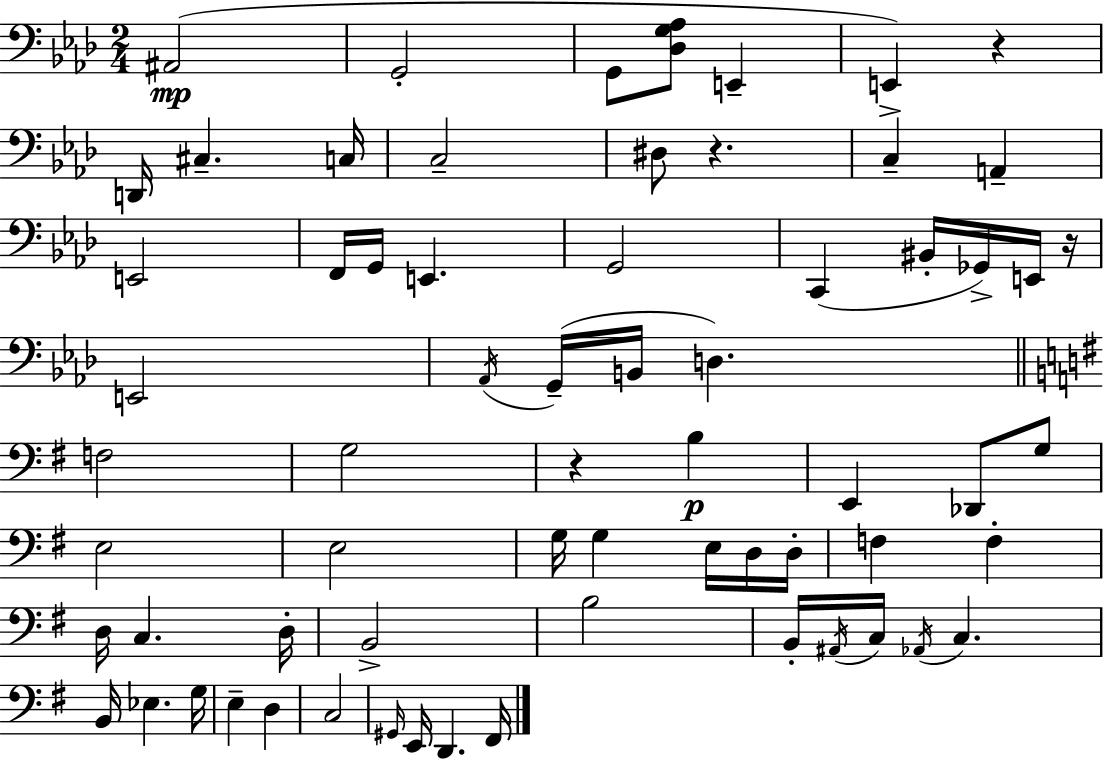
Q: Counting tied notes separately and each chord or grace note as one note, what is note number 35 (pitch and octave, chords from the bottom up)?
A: E3